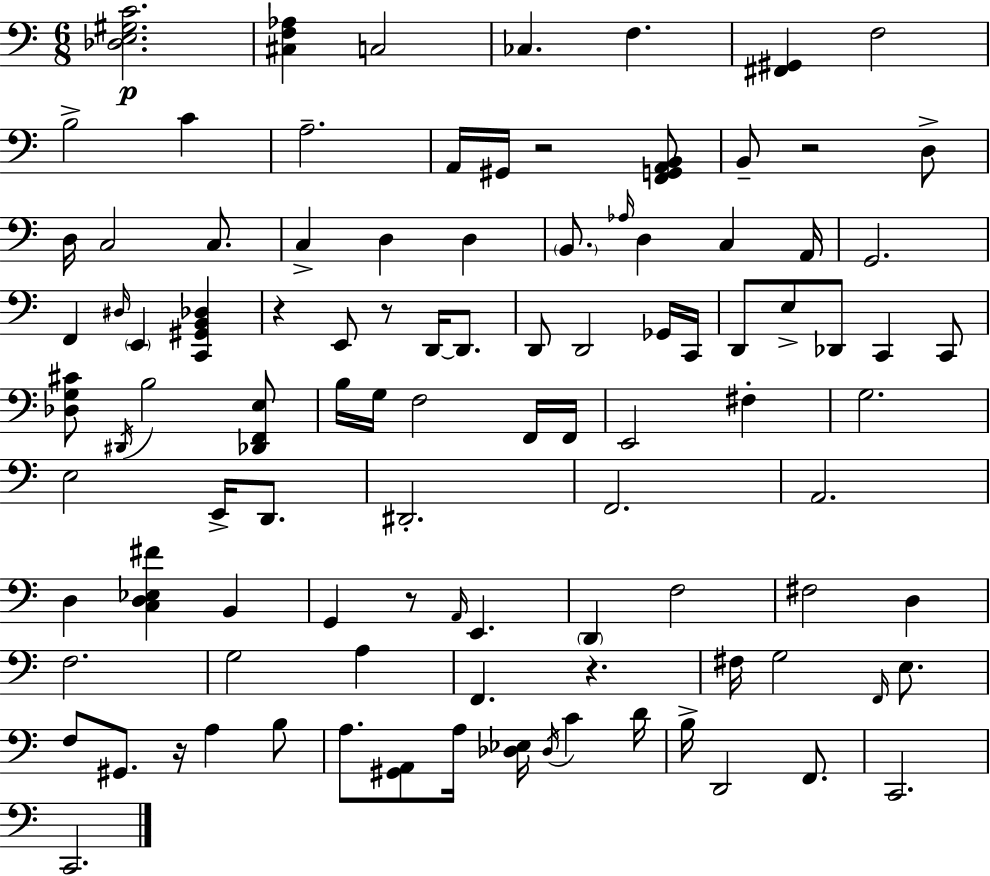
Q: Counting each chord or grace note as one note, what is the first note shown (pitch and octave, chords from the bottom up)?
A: [Db3,E3,G#3,C4]